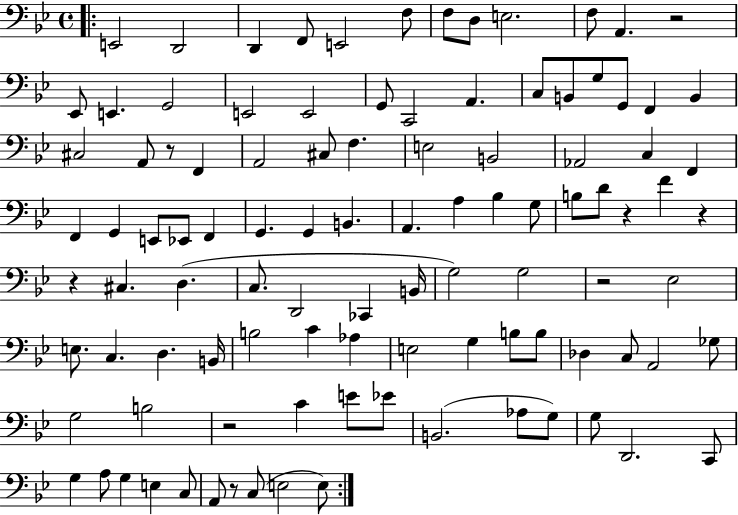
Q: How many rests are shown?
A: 8